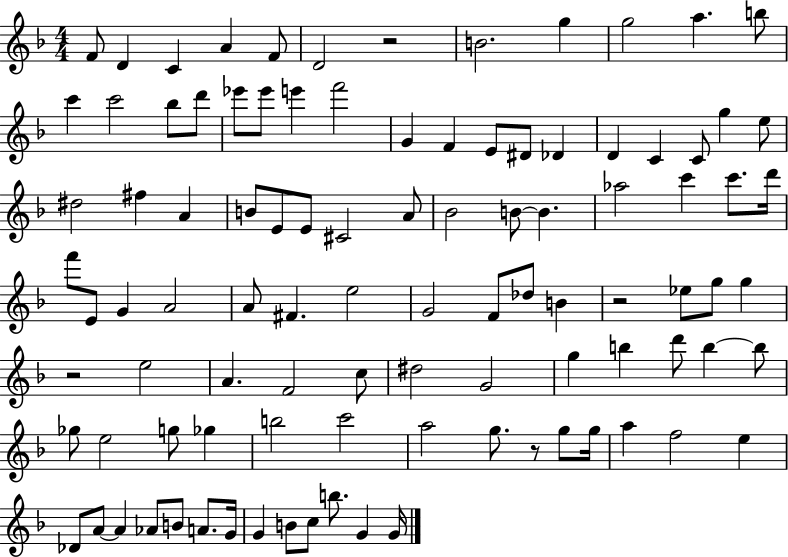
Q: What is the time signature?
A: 4/4